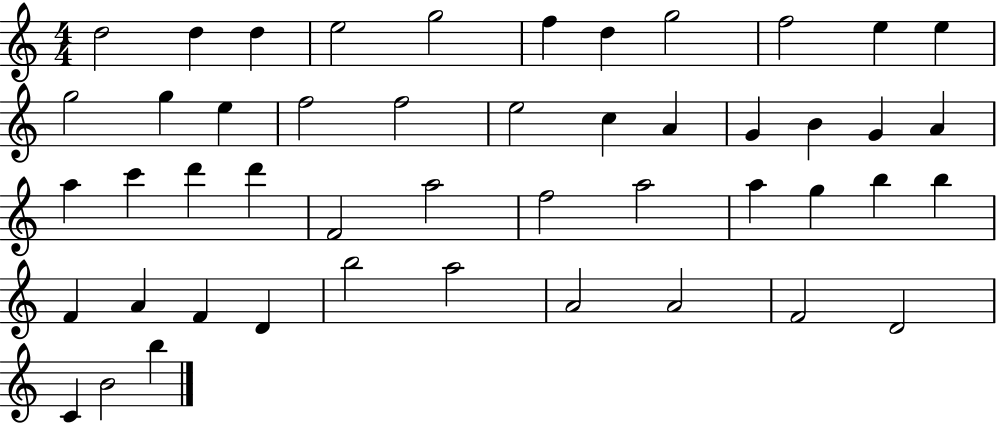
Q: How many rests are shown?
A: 0